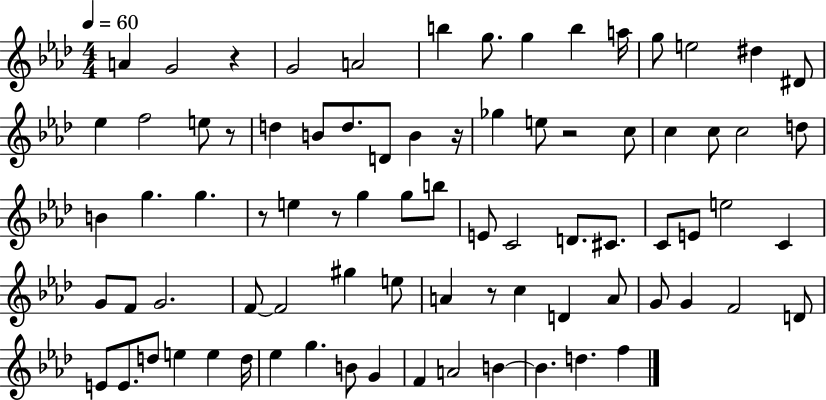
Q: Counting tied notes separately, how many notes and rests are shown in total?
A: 81